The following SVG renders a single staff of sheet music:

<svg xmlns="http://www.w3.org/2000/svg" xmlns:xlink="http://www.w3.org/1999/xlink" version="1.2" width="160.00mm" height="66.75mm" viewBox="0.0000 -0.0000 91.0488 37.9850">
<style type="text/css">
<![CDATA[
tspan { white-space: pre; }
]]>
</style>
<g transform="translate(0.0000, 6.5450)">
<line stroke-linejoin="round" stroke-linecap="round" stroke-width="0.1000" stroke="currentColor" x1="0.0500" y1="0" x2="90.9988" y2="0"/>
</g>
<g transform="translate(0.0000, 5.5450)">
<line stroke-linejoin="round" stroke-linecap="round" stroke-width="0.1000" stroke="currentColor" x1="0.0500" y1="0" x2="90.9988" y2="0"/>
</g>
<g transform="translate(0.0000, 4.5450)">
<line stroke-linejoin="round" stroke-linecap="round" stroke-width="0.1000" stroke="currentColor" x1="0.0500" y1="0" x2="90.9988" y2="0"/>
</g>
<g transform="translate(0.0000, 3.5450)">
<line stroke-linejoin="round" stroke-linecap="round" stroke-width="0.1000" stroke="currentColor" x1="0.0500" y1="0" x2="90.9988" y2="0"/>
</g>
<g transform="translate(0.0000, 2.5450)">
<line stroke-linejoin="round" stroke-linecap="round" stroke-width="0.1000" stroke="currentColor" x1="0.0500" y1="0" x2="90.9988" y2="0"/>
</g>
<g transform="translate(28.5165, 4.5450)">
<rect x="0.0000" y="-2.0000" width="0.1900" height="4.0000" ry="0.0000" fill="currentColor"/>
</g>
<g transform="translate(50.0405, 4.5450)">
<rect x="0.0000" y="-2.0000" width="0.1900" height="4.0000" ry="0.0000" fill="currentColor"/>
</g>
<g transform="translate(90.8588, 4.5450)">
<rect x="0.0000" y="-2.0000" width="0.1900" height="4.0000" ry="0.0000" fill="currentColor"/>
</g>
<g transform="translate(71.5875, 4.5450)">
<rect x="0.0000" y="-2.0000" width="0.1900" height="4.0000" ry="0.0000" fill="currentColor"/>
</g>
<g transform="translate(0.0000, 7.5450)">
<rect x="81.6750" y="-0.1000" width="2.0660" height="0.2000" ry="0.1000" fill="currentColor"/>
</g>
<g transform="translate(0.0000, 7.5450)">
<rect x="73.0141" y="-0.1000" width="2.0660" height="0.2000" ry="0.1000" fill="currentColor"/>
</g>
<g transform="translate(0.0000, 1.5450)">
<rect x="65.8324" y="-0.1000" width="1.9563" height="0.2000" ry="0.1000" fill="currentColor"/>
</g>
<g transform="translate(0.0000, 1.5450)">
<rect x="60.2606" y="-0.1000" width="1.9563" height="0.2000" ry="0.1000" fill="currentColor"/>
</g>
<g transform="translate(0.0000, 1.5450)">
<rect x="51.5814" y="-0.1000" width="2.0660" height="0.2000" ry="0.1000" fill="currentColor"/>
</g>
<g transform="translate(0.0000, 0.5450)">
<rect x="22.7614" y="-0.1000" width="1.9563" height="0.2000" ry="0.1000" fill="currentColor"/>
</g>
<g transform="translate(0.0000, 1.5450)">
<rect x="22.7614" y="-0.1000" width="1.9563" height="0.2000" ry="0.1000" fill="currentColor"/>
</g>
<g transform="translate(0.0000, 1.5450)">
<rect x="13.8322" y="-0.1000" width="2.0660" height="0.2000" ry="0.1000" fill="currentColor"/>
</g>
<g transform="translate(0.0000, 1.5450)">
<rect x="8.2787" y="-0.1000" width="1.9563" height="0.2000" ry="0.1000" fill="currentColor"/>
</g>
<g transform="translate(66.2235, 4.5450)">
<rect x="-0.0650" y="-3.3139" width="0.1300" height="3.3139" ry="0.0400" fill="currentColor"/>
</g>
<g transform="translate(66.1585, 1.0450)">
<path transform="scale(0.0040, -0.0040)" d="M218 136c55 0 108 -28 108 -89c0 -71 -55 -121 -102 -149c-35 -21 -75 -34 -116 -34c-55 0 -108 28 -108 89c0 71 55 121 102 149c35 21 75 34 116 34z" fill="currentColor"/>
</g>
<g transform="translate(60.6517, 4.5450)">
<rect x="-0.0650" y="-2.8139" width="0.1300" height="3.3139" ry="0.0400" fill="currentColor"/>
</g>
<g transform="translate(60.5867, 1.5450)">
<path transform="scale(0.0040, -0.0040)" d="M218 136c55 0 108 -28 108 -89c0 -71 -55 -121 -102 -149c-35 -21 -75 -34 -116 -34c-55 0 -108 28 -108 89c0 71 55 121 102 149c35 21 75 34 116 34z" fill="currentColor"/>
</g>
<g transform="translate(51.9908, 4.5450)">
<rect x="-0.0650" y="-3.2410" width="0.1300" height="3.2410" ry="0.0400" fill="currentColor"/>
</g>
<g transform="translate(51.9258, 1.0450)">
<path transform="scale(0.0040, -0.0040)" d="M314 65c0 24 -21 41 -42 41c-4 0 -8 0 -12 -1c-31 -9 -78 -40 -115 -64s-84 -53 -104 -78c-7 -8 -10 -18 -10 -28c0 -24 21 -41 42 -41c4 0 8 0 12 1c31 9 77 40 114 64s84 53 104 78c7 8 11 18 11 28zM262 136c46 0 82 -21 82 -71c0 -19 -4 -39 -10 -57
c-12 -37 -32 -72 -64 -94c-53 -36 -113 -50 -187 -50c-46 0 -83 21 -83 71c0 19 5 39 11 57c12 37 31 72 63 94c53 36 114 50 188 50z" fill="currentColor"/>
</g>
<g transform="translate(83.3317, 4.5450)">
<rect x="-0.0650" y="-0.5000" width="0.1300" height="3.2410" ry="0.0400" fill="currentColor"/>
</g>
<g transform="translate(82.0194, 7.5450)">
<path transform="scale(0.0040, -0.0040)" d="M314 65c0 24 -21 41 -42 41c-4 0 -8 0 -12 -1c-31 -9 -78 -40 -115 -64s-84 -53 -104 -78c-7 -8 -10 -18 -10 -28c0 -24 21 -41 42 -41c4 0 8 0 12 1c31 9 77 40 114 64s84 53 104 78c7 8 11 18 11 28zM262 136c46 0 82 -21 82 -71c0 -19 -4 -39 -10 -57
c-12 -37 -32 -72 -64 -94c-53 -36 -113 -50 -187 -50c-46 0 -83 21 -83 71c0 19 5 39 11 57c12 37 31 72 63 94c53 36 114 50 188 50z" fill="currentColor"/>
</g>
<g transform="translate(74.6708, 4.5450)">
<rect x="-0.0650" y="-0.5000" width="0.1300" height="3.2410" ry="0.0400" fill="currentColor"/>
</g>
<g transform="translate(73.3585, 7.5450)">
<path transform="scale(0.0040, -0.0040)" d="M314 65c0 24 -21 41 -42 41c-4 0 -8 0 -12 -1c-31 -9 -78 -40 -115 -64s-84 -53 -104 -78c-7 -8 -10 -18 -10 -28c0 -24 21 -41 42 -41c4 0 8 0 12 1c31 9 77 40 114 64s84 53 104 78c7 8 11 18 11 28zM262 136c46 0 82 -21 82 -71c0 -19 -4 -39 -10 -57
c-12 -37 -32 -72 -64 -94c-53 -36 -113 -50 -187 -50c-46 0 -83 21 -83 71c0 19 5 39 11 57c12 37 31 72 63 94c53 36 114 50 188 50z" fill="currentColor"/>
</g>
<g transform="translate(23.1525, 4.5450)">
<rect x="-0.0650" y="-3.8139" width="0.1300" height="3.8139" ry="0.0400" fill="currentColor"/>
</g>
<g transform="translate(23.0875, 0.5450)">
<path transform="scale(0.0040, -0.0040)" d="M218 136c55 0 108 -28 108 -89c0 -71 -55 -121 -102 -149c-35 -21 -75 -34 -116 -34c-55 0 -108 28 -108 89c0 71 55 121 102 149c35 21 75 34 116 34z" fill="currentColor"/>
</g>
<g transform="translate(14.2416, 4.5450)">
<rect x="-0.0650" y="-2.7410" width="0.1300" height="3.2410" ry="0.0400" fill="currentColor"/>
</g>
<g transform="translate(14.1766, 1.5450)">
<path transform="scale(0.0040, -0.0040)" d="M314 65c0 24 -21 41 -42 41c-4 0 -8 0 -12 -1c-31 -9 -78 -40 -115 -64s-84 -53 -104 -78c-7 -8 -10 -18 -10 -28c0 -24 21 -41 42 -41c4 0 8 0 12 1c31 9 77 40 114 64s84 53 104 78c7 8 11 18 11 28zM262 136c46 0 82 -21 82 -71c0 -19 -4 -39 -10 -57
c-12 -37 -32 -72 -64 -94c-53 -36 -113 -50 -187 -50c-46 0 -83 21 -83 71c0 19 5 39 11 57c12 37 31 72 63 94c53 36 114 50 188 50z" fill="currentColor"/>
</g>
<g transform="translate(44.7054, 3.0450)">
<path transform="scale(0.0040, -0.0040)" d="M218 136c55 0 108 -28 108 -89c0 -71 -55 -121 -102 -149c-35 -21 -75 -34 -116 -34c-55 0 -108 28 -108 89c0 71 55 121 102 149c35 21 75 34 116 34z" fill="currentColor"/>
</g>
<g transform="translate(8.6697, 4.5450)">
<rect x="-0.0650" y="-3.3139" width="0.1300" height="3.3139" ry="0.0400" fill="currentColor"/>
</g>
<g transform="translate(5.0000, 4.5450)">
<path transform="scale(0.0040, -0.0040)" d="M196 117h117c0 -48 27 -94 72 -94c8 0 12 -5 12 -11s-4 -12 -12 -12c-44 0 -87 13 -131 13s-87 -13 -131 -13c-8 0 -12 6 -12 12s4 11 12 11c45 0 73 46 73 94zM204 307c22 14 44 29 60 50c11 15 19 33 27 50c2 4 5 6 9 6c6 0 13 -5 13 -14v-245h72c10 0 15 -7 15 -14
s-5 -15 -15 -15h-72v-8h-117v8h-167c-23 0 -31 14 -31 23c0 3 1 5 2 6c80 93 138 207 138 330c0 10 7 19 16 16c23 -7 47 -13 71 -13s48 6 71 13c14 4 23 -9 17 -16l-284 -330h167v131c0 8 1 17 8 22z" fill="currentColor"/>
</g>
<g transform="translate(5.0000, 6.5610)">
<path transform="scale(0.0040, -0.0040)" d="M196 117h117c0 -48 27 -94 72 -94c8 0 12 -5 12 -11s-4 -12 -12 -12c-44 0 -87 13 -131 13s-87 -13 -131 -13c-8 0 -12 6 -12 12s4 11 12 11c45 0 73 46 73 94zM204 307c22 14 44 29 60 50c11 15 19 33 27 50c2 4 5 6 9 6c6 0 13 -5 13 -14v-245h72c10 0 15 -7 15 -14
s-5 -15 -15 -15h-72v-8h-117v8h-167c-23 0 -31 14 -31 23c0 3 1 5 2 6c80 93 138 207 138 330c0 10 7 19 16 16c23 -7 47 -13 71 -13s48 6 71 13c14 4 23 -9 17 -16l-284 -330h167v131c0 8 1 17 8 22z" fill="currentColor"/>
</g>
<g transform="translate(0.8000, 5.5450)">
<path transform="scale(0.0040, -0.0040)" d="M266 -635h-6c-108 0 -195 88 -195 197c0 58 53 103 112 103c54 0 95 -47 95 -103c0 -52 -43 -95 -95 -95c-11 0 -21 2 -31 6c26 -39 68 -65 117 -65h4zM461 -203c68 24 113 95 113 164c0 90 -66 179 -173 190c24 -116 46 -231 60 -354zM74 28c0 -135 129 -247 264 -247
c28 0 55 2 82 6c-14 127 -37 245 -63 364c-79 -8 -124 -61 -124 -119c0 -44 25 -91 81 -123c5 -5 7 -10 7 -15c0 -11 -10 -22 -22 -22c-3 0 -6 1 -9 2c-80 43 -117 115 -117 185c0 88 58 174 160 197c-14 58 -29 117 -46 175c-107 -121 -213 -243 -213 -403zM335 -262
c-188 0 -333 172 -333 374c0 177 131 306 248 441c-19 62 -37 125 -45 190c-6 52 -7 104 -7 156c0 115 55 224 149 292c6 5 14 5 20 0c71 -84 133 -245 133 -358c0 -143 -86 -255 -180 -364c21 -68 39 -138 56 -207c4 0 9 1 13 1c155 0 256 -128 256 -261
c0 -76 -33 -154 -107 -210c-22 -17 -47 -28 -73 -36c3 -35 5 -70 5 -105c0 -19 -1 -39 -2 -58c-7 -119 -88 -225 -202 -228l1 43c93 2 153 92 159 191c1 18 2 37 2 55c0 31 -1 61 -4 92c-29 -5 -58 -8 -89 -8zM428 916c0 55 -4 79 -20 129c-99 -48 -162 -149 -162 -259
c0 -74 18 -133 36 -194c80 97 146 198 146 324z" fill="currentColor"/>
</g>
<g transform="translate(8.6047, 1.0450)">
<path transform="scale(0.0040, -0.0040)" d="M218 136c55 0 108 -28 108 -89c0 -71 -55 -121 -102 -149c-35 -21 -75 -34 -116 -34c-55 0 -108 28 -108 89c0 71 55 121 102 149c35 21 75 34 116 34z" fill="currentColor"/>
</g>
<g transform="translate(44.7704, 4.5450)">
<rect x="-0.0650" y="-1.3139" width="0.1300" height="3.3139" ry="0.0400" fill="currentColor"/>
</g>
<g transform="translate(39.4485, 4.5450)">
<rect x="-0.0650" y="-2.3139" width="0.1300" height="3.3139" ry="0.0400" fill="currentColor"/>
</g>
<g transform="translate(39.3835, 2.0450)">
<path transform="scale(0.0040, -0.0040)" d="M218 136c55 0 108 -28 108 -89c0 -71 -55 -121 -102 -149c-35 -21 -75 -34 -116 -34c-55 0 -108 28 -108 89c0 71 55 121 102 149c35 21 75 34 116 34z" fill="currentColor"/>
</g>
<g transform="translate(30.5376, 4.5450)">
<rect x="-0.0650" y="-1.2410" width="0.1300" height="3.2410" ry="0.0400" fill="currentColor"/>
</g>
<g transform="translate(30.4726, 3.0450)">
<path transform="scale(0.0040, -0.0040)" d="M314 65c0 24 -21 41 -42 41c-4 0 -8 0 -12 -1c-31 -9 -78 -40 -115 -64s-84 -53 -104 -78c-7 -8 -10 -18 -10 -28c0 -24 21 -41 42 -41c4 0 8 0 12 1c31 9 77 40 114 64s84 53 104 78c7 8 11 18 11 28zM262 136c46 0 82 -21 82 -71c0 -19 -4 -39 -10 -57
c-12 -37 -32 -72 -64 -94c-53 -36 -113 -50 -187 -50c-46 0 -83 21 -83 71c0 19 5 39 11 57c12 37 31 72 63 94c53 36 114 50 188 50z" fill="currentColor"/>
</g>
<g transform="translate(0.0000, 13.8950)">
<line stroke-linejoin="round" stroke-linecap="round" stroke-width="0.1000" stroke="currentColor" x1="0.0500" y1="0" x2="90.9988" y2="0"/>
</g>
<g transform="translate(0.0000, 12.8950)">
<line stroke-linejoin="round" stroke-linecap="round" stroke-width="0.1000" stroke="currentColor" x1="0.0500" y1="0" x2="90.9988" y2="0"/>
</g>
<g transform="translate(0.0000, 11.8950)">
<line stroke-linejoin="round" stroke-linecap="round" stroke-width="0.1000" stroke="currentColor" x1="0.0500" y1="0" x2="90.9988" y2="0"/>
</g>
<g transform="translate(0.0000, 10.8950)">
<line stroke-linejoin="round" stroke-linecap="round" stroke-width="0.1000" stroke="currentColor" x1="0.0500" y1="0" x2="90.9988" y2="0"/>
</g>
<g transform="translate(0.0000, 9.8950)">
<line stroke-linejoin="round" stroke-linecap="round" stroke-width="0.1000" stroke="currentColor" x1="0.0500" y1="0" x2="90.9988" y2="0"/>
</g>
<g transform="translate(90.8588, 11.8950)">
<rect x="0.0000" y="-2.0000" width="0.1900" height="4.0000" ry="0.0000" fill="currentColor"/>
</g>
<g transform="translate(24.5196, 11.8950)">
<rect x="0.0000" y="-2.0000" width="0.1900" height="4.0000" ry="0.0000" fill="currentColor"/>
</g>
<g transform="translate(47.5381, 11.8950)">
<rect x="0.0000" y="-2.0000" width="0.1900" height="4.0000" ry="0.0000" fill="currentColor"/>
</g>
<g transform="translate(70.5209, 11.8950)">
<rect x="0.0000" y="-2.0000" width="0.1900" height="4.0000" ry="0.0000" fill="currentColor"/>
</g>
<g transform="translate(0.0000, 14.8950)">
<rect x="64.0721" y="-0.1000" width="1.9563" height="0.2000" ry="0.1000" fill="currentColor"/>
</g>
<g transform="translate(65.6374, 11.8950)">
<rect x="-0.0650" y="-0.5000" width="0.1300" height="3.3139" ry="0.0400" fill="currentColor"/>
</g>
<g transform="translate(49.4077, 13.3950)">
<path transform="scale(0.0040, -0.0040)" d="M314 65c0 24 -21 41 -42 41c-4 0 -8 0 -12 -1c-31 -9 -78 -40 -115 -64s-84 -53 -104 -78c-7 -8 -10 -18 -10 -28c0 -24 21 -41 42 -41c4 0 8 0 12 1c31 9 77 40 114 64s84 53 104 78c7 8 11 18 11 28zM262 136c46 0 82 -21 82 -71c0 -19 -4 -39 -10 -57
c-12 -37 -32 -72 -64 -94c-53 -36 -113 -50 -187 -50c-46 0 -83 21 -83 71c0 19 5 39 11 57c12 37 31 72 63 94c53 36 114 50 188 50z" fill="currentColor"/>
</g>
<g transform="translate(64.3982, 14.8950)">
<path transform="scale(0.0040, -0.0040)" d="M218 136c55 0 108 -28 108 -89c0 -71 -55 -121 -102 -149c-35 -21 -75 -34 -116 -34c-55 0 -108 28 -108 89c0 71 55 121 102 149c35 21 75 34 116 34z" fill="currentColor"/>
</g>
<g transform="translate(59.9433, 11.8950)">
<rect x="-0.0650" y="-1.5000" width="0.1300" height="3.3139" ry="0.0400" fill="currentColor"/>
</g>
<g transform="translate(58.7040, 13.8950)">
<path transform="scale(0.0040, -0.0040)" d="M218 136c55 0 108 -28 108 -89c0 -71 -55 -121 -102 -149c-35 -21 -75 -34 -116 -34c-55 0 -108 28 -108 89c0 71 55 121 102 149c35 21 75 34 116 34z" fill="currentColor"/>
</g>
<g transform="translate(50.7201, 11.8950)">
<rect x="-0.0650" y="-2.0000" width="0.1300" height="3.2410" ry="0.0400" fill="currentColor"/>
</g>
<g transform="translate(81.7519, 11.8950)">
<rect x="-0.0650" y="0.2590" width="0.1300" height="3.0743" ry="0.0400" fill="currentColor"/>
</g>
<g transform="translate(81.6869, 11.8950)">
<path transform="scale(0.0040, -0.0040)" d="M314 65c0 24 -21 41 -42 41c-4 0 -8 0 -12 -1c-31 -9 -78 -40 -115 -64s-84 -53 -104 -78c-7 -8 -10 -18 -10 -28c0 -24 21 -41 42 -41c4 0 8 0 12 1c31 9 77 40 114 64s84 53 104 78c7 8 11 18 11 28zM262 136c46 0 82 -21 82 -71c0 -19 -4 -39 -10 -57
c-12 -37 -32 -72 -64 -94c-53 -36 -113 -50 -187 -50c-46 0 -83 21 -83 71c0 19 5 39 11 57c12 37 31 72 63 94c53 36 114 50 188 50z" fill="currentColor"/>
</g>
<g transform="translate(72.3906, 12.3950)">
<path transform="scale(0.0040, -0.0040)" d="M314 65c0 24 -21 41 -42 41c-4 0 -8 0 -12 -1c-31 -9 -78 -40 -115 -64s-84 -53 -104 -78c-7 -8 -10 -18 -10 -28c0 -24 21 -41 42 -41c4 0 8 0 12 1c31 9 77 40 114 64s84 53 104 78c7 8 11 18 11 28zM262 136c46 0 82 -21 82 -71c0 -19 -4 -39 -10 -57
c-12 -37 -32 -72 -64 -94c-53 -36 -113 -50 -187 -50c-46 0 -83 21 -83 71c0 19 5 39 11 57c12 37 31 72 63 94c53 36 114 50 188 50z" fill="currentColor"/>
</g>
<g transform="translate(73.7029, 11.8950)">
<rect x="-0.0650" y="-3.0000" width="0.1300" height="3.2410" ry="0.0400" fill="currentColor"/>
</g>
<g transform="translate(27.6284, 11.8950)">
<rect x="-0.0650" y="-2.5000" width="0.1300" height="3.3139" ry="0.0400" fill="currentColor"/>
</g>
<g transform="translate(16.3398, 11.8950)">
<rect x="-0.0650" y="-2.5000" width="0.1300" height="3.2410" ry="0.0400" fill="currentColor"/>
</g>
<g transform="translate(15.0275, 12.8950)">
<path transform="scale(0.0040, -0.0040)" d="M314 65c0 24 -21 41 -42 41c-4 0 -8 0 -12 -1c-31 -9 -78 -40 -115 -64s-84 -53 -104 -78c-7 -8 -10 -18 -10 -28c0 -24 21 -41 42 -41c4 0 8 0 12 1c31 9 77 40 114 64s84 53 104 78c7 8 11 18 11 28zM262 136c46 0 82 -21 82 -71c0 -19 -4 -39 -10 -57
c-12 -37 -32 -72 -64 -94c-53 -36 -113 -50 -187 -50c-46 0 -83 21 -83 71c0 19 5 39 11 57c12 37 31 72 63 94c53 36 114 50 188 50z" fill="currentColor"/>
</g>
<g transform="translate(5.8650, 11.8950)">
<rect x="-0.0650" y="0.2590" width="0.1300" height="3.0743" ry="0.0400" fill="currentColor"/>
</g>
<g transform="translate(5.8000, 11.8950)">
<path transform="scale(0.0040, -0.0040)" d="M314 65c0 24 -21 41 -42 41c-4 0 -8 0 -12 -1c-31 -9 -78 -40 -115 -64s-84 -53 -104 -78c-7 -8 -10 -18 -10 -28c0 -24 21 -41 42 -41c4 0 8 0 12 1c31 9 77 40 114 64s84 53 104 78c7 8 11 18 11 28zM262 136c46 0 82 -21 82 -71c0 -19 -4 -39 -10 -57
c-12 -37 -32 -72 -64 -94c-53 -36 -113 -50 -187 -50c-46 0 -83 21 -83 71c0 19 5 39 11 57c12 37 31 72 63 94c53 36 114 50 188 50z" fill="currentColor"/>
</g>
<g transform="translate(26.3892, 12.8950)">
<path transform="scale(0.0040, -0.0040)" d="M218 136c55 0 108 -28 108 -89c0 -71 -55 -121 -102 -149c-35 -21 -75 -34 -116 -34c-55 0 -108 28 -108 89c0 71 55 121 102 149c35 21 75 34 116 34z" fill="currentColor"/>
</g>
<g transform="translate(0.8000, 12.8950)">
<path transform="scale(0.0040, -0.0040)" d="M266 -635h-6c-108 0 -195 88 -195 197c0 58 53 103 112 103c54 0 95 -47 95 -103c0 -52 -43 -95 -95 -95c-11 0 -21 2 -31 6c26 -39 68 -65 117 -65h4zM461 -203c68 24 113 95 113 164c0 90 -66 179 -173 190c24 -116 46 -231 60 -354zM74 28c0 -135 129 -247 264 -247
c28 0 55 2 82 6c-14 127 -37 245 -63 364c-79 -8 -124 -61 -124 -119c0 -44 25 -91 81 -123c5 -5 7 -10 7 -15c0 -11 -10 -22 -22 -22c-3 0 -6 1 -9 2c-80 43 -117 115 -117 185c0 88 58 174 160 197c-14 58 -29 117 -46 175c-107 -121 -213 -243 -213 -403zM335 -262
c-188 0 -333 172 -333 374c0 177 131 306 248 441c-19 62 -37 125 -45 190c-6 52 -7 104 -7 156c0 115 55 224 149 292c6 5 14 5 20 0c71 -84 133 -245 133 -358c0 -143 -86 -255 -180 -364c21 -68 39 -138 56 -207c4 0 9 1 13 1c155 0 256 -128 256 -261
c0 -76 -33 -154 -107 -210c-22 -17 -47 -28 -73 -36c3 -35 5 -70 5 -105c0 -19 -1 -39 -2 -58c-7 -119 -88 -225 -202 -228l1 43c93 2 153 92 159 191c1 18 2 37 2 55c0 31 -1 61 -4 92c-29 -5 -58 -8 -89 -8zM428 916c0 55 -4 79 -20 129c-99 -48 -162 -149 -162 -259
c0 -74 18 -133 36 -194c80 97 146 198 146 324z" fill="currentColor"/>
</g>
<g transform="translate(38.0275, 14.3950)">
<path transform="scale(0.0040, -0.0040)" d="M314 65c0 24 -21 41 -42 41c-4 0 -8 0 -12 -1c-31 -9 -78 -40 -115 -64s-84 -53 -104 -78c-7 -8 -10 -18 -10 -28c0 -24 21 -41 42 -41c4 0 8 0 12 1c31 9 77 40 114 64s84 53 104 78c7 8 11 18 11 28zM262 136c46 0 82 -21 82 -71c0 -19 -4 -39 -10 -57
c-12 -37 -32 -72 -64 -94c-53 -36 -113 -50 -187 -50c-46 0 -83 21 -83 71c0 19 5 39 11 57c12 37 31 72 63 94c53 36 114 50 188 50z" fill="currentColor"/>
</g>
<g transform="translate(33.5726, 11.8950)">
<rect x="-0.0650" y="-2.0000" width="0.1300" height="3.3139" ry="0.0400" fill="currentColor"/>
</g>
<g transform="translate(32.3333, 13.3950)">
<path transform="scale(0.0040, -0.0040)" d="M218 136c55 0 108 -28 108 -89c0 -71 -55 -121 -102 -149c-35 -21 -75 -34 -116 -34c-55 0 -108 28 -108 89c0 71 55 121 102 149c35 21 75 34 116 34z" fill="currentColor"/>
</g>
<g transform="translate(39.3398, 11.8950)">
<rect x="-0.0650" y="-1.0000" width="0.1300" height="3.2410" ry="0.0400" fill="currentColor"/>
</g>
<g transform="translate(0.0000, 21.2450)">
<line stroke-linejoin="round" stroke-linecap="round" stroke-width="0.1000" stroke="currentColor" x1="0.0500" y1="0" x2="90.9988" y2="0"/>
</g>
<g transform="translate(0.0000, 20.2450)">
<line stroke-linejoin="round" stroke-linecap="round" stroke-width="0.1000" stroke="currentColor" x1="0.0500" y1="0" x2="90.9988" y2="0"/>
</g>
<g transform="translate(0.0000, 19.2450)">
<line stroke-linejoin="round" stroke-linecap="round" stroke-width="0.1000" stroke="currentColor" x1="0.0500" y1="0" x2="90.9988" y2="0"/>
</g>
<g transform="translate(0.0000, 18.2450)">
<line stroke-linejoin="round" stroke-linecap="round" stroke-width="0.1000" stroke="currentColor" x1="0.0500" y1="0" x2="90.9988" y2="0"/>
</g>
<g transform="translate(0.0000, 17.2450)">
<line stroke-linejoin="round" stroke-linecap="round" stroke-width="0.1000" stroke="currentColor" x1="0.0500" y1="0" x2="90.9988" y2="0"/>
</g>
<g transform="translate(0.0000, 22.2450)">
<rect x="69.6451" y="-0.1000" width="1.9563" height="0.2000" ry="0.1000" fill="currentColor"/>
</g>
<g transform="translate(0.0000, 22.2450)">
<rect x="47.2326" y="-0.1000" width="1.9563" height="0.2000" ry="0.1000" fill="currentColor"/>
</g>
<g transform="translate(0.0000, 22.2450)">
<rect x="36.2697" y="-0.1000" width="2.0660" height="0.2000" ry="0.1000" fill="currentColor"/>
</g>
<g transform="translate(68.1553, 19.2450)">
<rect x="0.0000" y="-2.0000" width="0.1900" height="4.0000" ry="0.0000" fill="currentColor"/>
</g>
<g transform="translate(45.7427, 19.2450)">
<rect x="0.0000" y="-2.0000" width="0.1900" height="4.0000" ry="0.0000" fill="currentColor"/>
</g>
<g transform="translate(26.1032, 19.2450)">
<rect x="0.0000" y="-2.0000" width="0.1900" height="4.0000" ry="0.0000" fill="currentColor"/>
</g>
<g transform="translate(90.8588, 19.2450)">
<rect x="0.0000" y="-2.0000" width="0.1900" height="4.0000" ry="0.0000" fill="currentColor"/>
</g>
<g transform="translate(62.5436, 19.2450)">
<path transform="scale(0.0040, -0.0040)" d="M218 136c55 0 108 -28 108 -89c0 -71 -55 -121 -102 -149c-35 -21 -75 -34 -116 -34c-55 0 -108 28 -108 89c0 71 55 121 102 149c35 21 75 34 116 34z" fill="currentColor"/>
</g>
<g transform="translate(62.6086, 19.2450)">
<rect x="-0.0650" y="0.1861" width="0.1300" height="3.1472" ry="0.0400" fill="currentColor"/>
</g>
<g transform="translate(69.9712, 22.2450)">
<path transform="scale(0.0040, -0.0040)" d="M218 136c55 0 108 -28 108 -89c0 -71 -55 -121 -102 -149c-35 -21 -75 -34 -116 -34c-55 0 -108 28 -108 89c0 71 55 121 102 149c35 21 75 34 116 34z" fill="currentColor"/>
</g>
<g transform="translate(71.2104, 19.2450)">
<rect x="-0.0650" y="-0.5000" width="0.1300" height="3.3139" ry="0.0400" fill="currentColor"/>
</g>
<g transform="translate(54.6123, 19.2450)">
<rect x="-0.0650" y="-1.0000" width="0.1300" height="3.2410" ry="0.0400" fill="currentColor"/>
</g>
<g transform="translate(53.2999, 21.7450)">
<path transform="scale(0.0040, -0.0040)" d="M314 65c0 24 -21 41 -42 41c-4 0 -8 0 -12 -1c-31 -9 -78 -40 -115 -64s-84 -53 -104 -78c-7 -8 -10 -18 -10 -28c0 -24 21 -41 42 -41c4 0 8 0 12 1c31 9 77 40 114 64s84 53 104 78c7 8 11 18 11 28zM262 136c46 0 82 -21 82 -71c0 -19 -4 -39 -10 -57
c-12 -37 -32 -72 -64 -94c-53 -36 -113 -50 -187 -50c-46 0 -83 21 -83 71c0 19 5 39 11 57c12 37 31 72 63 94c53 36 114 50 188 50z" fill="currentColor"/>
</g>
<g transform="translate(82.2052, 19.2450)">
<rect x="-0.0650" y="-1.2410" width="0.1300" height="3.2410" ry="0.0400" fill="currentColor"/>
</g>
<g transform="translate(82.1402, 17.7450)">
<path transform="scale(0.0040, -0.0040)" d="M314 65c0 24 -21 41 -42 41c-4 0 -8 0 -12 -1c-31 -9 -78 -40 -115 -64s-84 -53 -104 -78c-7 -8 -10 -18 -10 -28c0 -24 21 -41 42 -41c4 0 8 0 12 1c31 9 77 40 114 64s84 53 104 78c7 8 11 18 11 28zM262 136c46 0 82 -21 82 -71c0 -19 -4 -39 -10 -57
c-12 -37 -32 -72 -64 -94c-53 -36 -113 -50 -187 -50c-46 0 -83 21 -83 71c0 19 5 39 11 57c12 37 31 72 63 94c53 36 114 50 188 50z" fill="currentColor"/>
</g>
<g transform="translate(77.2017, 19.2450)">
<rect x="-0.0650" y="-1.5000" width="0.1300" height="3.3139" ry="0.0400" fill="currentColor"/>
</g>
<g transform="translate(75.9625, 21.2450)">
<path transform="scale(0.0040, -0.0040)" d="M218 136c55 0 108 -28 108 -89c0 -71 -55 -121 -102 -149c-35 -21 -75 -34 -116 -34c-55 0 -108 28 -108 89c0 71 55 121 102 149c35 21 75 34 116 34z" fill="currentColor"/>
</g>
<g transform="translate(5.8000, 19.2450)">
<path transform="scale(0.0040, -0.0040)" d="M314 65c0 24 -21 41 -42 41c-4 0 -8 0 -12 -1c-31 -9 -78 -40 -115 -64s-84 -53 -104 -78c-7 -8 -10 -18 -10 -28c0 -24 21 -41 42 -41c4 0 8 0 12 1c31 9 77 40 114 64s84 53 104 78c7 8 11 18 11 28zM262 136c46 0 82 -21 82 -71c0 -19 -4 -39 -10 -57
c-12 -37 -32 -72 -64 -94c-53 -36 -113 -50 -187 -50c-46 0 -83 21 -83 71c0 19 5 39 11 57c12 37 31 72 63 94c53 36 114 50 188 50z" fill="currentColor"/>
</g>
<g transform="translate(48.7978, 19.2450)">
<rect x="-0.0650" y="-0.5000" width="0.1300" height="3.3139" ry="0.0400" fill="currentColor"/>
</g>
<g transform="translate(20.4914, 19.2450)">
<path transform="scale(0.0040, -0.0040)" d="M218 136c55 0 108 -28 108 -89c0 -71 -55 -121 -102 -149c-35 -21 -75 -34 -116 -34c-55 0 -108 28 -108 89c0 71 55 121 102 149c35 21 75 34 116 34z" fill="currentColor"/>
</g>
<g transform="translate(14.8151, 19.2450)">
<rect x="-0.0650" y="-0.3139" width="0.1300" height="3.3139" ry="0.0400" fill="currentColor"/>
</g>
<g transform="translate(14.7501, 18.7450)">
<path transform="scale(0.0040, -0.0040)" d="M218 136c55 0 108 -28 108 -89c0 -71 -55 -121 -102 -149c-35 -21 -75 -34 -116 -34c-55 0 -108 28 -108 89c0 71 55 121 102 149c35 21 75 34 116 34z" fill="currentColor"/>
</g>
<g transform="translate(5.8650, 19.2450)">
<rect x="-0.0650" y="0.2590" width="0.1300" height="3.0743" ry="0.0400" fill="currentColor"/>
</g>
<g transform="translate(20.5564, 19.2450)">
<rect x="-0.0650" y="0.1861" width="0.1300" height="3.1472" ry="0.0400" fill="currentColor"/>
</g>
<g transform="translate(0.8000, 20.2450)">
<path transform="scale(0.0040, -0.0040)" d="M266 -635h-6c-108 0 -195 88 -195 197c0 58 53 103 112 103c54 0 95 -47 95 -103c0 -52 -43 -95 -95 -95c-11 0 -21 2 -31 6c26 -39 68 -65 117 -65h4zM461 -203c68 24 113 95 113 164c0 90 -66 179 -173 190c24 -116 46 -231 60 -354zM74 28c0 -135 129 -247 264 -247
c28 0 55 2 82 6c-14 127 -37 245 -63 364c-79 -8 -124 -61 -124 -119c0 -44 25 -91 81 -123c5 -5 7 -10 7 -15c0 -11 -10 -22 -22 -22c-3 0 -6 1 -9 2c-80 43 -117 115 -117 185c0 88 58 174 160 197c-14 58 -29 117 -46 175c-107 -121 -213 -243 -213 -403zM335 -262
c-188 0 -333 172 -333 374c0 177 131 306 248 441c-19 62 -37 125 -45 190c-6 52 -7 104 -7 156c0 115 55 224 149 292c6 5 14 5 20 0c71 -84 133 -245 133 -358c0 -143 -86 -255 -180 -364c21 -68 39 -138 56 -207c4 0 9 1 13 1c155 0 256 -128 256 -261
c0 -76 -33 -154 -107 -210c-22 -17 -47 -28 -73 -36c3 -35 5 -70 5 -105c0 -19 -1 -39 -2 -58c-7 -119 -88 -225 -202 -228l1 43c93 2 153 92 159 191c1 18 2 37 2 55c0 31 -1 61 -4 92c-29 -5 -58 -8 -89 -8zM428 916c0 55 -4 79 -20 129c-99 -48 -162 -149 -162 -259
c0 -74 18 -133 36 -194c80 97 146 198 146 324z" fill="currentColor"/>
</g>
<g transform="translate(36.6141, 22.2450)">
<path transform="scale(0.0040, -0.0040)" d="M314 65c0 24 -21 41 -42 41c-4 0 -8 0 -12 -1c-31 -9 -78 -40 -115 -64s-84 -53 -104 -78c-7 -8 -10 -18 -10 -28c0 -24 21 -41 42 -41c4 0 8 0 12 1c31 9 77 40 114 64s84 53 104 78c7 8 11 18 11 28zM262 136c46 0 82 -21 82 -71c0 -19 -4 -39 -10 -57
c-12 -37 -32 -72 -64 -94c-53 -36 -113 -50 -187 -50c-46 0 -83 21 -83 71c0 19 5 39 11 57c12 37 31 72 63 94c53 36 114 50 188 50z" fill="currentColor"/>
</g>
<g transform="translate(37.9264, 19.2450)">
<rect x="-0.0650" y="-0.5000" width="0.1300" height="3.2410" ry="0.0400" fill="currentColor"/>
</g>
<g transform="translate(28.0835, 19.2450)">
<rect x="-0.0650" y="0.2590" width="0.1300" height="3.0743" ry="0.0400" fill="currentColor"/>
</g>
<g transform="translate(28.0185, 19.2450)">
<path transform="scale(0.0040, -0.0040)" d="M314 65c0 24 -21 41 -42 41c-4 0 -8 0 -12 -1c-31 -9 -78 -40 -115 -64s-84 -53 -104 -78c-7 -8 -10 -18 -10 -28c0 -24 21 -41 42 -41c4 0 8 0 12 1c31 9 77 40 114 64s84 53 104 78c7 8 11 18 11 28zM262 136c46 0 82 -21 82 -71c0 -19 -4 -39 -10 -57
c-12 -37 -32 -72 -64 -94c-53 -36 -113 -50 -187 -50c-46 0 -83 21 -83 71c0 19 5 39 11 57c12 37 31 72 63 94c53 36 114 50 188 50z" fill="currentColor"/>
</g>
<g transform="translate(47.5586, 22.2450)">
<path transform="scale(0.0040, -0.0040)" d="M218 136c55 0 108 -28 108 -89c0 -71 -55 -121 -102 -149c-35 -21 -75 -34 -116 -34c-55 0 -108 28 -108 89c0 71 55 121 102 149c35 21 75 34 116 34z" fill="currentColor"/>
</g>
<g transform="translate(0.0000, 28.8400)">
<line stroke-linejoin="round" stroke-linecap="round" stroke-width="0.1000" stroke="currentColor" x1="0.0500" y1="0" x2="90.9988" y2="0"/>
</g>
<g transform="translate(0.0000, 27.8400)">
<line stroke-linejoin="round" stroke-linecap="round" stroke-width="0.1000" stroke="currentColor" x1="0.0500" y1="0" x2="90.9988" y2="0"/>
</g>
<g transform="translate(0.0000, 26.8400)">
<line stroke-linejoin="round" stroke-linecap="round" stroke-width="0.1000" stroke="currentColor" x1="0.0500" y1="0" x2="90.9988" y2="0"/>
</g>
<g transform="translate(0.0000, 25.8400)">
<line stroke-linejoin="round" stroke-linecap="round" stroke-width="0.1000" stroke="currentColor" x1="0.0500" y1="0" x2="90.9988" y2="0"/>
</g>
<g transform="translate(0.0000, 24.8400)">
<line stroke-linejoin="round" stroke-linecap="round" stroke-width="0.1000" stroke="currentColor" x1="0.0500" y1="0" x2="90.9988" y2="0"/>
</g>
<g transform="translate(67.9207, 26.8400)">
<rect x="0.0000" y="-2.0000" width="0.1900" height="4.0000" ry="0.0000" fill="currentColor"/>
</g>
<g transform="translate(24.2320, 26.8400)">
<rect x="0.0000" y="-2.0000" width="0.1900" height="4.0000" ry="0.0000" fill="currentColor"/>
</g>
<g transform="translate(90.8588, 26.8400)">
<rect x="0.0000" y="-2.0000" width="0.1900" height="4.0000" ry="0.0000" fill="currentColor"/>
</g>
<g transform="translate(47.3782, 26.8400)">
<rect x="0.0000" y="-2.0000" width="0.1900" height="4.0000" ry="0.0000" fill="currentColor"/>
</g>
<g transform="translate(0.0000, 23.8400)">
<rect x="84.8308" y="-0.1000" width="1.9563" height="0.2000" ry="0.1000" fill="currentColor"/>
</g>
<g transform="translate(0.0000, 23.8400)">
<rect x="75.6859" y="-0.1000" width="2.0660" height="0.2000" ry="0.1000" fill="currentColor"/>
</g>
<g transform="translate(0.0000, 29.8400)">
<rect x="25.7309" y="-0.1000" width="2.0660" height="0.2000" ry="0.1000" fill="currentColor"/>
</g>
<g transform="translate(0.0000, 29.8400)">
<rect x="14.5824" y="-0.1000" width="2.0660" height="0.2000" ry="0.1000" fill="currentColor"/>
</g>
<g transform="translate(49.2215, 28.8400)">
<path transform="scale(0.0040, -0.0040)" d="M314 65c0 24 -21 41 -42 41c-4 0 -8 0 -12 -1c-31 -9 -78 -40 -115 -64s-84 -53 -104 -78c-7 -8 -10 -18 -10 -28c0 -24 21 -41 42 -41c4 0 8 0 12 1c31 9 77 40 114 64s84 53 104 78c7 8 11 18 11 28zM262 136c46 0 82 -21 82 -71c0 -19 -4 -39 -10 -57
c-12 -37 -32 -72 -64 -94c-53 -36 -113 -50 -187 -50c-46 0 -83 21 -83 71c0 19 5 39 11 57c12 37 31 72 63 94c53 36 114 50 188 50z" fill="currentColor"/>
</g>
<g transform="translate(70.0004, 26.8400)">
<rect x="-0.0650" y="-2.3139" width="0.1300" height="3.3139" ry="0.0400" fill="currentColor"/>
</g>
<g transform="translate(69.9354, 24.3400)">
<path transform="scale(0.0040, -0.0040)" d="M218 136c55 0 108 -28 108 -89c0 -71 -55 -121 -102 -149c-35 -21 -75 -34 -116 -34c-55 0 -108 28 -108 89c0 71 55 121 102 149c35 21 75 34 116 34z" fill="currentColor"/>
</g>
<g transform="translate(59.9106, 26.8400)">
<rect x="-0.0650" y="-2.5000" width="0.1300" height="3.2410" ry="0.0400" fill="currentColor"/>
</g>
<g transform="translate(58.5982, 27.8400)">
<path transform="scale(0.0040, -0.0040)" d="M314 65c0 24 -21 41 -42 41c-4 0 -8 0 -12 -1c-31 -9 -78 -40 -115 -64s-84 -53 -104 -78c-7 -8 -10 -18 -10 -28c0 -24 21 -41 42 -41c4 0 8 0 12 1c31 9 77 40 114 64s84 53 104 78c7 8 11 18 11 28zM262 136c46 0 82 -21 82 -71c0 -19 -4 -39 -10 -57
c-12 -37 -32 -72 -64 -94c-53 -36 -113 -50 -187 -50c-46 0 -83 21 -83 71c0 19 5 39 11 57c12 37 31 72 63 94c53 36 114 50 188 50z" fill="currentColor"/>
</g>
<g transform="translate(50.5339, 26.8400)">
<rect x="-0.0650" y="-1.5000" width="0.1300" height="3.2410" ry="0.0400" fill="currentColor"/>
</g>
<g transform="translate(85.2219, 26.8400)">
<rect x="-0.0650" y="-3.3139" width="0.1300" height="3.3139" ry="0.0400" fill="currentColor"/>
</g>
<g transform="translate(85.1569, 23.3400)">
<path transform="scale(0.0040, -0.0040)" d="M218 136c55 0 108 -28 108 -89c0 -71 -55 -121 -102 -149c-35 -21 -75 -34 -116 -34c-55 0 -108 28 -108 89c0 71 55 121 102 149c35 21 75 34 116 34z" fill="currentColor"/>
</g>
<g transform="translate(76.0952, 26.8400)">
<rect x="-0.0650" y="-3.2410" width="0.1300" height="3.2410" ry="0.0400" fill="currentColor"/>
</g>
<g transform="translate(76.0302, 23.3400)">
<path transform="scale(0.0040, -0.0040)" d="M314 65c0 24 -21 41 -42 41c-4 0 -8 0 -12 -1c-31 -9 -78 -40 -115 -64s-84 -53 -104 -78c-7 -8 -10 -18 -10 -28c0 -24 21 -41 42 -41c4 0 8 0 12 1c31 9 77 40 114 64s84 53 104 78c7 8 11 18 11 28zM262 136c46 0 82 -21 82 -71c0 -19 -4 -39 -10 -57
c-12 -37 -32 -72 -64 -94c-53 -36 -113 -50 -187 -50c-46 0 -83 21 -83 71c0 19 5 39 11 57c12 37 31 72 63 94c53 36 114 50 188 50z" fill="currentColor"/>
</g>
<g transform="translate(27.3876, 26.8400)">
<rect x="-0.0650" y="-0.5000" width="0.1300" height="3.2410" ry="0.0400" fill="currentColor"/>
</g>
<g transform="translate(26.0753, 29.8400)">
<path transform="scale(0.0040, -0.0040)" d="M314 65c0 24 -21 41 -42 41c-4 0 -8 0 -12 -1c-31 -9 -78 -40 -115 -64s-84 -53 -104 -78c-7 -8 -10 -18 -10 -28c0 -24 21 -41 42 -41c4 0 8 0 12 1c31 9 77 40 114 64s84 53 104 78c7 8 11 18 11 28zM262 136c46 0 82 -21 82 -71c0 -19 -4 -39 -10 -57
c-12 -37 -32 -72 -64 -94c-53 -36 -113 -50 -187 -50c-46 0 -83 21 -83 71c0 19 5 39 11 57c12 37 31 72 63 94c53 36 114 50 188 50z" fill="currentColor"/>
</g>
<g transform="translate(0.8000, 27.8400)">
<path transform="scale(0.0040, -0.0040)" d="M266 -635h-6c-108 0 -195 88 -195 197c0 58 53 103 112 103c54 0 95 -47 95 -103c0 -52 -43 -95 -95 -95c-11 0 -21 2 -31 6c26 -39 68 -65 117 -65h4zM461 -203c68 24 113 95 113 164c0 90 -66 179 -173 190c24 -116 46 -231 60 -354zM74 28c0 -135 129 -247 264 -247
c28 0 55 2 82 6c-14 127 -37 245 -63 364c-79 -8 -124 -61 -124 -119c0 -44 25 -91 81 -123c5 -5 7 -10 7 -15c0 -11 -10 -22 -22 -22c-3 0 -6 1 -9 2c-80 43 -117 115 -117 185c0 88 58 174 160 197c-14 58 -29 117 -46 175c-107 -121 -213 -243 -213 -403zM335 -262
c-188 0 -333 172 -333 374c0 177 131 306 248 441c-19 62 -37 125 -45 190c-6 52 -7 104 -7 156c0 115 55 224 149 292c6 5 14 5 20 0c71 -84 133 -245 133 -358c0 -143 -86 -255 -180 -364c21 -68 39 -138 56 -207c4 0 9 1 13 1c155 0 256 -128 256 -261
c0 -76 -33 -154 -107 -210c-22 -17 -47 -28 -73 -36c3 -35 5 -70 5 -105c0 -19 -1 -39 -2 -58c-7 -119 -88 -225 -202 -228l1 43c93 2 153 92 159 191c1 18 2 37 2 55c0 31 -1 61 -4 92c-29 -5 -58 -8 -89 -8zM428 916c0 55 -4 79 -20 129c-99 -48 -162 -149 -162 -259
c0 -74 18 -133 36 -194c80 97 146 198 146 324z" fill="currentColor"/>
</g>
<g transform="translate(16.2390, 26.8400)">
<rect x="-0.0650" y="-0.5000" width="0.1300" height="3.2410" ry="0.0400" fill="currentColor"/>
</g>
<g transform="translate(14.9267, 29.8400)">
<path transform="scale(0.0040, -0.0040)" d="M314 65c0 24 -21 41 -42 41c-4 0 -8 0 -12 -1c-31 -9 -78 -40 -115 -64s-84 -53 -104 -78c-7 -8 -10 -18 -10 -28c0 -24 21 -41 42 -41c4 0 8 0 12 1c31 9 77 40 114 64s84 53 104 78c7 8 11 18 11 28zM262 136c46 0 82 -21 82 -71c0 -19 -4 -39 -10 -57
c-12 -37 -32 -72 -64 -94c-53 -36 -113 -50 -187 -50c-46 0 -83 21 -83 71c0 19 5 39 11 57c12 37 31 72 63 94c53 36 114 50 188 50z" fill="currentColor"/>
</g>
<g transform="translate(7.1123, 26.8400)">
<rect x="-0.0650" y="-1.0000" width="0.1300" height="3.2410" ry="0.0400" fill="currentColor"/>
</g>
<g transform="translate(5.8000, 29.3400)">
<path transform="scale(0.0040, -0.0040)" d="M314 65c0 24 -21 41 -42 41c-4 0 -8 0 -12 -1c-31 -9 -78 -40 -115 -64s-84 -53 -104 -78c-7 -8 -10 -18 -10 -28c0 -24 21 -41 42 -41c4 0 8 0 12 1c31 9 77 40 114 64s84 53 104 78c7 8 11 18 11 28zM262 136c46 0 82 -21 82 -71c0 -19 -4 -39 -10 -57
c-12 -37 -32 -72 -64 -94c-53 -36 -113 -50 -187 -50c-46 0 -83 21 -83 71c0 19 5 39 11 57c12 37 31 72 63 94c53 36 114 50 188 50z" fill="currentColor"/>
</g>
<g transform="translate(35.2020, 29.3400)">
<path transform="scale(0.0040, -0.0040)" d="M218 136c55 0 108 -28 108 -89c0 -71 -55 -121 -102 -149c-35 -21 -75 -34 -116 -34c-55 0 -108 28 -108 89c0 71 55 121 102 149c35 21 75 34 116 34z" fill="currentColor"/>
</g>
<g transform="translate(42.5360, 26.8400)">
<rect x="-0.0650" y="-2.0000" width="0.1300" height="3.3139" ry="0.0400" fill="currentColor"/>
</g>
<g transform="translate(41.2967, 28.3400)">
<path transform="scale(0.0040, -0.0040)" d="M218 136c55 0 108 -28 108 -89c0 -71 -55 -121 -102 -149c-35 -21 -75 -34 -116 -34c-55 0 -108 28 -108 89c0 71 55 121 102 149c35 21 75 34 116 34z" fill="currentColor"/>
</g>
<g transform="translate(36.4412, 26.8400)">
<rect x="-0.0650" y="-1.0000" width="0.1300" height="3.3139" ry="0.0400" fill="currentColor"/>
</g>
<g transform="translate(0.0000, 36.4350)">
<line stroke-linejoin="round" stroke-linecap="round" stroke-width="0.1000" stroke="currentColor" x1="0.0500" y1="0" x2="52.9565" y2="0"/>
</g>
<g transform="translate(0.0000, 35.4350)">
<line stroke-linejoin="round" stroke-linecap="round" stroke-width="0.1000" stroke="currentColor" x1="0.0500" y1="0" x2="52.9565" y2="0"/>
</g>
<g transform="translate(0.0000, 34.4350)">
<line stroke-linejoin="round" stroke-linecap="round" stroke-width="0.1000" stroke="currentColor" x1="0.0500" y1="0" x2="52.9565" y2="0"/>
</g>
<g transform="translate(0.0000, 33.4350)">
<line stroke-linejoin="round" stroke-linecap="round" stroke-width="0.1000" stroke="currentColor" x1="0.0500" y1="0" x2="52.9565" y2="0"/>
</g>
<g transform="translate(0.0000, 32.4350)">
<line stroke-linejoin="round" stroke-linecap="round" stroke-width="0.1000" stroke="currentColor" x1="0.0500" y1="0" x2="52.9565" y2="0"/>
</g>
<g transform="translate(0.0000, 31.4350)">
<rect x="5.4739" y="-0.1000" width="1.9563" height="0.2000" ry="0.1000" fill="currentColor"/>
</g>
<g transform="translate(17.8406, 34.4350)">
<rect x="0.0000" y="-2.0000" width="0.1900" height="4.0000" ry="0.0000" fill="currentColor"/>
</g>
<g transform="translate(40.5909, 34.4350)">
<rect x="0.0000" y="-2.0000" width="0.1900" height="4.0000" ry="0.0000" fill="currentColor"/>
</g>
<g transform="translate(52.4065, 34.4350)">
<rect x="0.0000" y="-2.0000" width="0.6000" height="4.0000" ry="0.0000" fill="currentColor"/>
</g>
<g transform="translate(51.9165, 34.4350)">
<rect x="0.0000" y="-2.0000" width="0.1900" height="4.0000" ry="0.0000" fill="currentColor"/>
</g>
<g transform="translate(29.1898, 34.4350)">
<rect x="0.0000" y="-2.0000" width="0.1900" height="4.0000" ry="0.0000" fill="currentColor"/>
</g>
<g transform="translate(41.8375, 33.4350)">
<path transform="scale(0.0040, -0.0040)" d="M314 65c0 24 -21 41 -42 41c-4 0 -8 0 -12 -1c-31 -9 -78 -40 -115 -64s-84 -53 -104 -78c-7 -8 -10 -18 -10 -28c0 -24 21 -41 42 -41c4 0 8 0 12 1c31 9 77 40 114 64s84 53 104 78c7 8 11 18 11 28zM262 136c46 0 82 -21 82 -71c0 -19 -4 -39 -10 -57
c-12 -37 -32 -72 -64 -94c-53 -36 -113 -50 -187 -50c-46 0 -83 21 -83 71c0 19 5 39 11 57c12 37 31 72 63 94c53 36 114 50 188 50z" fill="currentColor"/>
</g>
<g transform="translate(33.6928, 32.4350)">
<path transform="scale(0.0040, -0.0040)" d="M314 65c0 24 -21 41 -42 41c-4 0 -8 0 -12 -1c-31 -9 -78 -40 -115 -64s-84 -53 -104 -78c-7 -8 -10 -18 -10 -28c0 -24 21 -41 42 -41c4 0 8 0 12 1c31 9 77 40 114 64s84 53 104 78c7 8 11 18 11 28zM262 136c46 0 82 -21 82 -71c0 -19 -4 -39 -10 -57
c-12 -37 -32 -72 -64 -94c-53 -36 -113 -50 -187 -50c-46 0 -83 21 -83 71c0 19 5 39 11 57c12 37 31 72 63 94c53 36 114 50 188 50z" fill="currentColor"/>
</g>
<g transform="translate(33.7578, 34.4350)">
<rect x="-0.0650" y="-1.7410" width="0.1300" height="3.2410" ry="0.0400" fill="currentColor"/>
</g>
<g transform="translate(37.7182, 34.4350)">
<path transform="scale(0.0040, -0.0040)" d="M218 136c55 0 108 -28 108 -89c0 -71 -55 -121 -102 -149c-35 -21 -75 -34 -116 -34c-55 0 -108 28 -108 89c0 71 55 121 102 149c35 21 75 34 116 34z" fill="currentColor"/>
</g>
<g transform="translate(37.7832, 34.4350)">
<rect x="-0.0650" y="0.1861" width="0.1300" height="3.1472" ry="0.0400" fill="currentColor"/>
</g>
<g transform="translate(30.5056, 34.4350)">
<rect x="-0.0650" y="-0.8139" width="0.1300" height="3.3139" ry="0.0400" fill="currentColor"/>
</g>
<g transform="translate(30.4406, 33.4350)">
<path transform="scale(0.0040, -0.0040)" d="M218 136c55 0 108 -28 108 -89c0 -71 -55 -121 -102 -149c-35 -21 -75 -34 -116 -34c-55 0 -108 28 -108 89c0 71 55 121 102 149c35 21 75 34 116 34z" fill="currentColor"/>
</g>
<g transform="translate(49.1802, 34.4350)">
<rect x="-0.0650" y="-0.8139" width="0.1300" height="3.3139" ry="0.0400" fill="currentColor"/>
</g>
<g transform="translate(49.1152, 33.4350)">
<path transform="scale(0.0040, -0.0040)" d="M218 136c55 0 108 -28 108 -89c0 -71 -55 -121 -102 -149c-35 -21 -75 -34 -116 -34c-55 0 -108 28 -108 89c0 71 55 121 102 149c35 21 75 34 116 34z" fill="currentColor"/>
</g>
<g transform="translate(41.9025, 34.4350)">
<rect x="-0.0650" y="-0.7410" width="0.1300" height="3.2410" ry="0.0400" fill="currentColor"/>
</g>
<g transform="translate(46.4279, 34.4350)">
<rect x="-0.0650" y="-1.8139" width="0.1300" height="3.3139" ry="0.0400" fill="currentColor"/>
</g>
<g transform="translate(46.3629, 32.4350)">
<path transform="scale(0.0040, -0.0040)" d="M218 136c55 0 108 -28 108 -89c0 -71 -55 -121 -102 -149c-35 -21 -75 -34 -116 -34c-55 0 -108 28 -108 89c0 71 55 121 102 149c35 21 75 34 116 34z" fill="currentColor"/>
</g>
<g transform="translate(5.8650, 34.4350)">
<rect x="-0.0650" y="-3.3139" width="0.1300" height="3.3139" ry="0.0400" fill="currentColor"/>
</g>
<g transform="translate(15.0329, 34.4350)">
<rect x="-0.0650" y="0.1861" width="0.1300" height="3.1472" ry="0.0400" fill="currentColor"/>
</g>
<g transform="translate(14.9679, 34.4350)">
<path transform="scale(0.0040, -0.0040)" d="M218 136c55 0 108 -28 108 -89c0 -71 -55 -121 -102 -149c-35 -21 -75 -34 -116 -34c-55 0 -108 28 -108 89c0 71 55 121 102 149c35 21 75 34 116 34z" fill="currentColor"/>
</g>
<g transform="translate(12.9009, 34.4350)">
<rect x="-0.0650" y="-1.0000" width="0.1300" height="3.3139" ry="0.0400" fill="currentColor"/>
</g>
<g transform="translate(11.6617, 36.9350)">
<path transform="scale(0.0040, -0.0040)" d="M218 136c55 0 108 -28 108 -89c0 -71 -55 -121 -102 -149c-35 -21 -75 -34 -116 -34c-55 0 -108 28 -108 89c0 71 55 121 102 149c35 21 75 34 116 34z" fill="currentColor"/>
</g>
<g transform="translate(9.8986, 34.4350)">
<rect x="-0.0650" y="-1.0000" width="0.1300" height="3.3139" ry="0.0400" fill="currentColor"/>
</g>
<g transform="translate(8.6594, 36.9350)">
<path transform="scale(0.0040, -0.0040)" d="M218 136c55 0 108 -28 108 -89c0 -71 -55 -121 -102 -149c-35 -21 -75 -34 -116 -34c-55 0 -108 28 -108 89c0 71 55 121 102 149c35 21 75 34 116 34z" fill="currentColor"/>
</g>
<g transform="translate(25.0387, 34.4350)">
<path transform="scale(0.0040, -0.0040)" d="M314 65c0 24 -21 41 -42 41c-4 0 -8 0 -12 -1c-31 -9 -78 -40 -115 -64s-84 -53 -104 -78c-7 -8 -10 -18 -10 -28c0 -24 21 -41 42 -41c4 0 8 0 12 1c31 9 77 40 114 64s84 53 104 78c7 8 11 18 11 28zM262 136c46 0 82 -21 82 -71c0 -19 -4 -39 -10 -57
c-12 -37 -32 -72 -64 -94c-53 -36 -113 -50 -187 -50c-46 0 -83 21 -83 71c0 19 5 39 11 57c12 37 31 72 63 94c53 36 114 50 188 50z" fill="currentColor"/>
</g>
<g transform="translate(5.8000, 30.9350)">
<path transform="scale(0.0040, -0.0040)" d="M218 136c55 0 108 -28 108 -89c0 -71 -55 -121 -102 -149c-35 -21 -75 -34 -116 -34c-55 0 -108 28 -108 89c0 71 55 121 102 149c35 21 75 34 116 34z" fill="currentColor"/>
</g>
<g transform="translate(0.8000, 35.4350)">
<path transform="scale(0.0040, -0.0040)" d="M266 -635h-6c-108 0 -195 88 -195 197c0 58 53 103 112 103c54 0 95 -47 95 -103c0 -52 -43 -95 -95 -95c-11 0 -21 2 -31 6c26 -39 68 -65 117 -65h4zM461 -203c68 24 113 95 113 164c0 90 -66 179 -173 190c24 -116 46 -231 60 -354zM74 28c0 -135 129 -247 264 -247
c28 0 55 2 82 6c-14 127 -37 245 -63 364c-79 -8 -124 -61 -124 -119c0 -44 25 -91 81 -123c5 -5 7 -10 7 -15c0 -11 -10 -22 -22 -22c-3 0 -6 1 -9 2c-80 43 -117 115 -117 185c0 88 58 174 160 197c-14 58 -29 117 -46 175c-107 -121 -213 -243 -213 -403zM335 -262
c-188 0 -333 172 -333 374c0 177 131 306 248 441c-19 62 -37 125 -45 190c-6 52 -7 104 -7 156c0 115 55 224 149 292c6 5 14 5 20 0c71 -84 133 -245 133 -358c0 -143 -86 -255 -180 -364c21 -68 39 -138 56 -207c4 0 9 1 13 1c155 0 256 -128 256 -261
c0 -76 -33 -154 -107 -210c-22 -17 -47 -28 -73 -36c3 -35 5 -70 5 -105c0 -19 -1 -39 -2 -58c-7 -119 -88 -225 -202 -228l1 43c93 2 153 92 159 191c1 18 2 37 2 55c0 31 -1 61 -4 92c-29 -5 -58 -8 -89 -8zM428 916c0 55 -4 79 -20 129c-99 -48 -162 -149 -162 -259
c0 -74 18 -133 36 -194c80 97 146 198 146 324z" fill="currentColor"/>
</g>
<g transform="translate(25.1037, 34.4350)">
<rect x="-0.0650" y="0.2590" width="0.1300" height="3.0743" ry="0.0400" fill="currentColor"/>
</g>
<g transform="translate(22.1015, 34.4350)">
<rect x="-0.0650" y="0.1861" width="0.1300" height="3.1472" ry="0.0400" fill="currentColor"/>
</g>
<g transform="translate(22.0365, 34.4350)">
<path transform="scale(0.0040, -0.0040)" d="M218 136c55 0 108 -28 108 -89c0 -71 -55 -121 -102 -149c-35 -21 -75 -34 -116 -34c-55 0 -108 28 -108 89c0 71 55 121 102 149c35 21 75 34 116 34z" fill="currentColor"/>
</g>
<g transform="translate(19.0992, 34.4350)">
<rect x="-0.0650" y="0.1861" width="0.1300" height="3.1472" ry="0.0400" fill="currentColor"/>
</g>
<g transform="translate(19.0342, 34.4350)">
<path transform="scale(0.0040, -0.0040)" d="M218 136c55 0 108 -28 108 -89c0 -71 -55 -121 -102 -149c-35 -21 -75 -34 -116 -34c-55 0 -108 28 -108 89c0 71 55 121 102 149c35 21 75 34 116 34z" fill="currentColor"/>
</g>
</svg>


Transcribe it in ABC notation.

X:1
T:
M:4/4
L:1/8
K:C
b2 a4 c'2 | e4 g2 e2 | b4 a2 b2 | C4 C4 |
B4 G4 | G2 F2 D4 | F4 E2 C2 | A4 B4 |
B4 c2 B2 | B4 C4 | C2 D4 B2 | C2 E2 e4 |
D4 C4 | C4 D2 F2 | E4 G4 | g2 b4 b2 |
b2 D2 D2 B2 | B2 B2 B4 | d2 f4 B2 | d4 f2 d2 |]